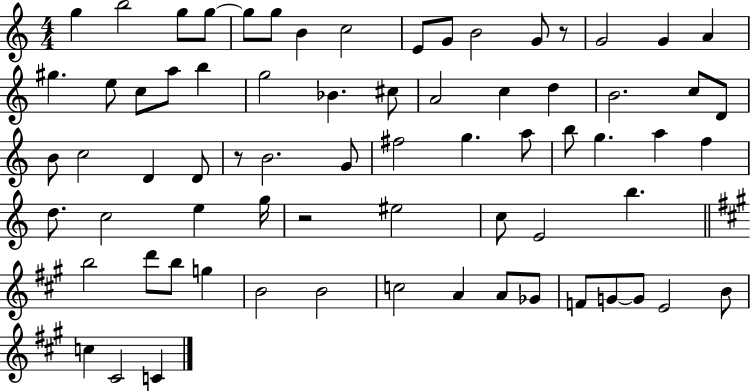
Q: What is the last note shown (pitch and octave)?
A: C4